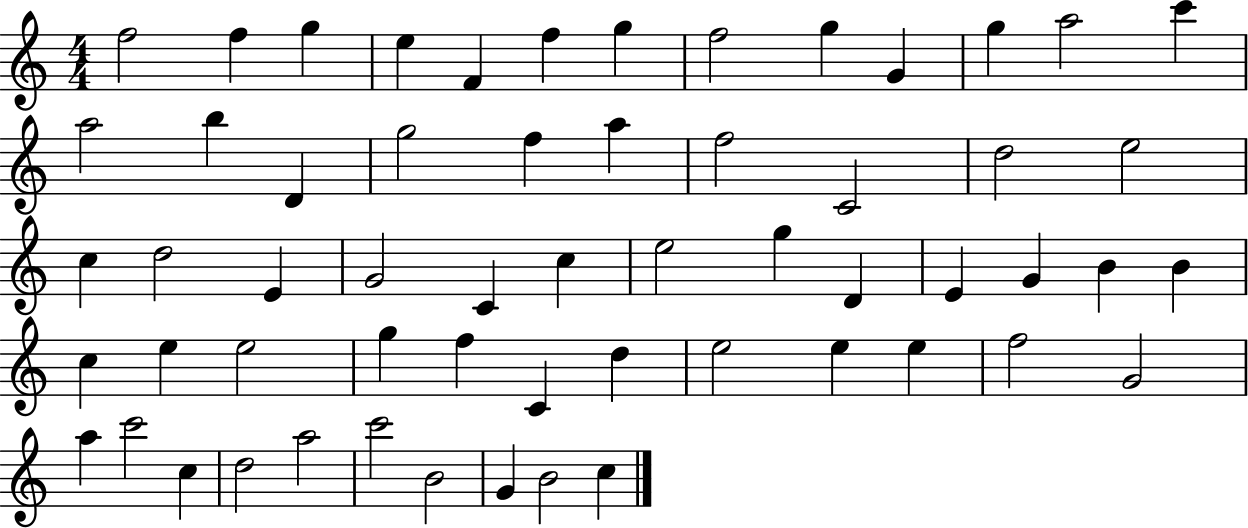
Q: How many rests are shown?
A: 0